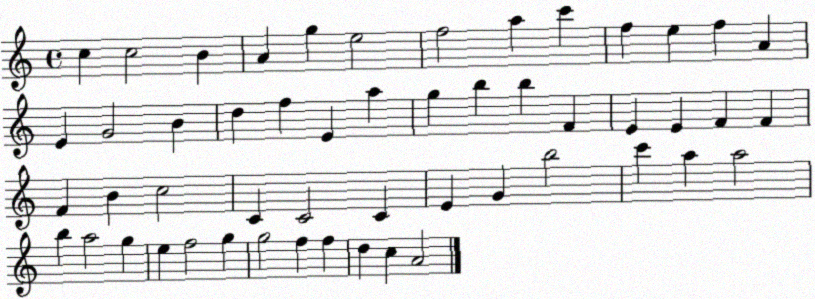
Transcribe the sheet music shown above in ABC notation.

X:1
T:
M:C
L:1/8
K:C
c2 c4 B2 | A2 g2 e4 | f4 a2 c'2 | f2 e2 f2 A2 |
E2 G4 B2 | d2 f2 E2 a2 | g2 b2 b2 F2 | E2 E2 F2 F2 |
F2 B2 c4 | C2 C4 C2 | E2 G2 b4 | c'2 a2 a4 |
b2 a4 g2 | e2 f4 g2 | g4 f2 f2 | d2 c2 A4 |]